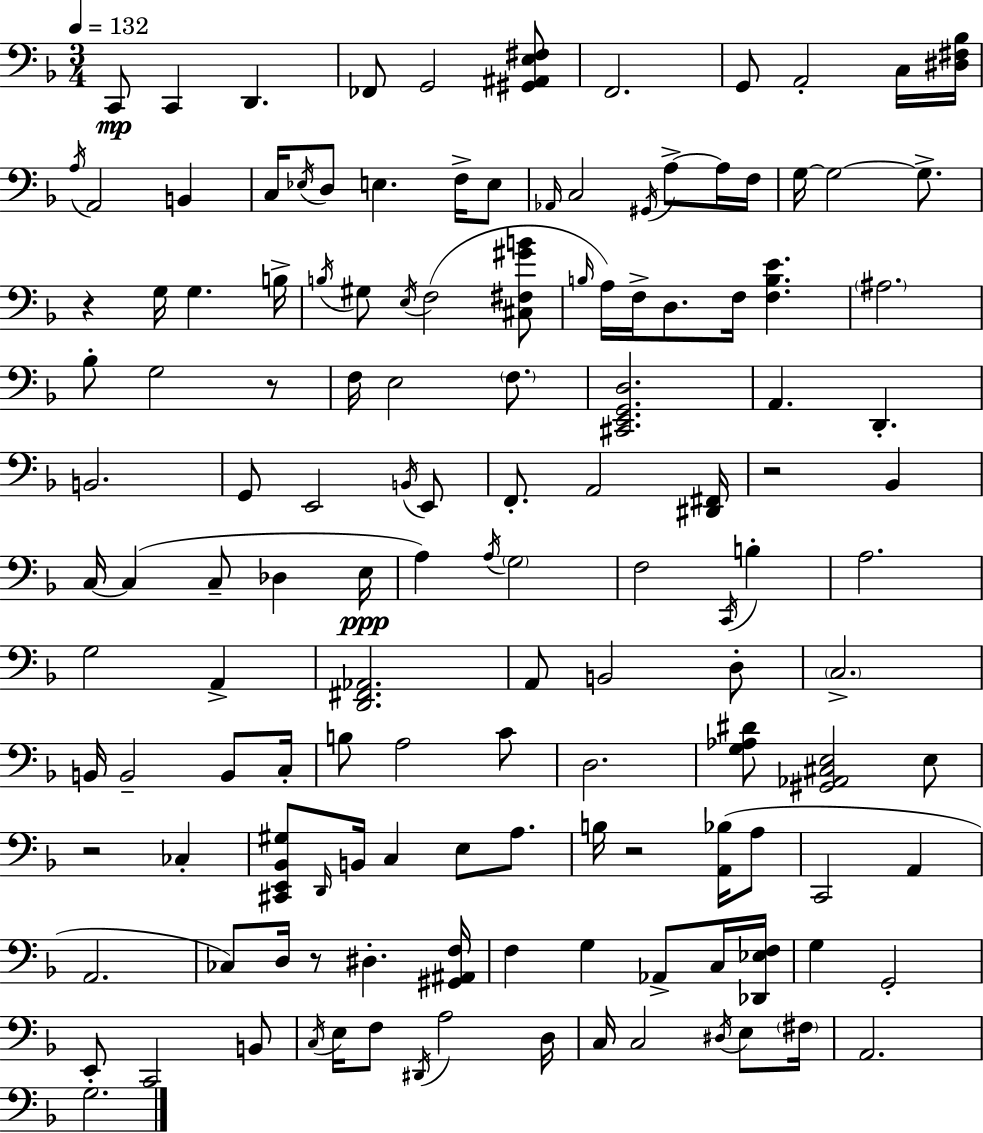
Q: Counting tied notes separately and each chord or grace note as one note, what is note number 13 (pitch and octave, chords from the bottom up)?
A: A2